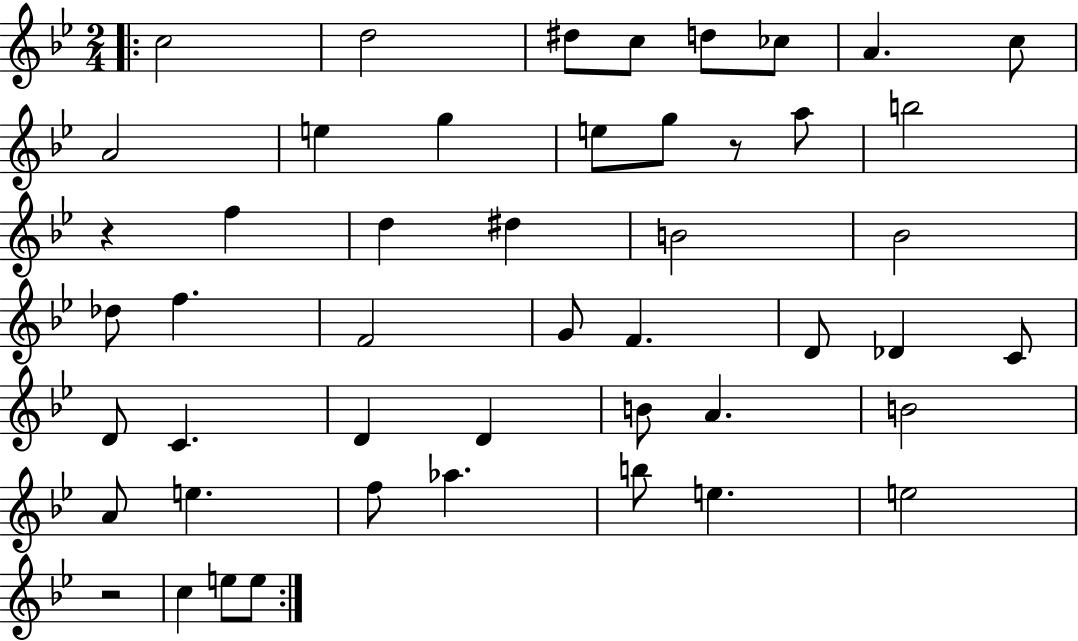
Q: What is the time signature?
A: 2/4